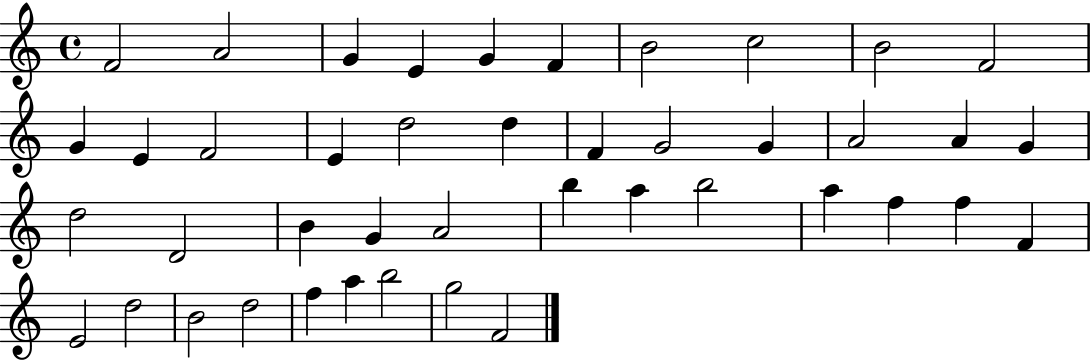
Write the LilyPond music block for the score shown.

{
  \clef treble
  \time 4/4
  \defaultTimeSignature
  \key c \major
  f'2 a'2 | g'4 e'4 g'4 f'4 | b'2 c''2 | b'2 f'2 | \break g'4 e'4 f'2 | e'4 d''2 d''4 | f'4 g'2 g'4 | a'2 a'4 g'4 | \break d''2 d'2 | b'4 g'4 a'2 | b''4 a''4 b''2 | a''4 f''4 f''4 f'4 | \break e'2 d''2 | b'2 d''2 | f''4 a''4 b''2 | g''2 f'2 | \break \bar "|."
}